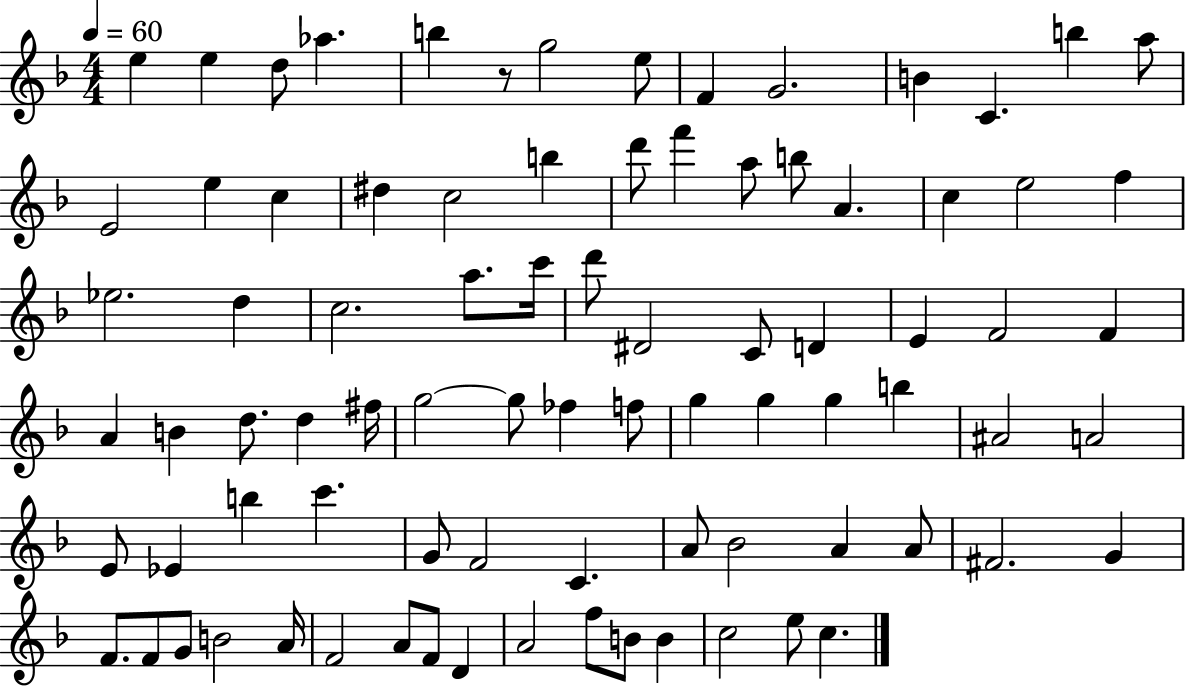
{
  \clef treble
  \numericTimeSignature
  \time 4/4
  \key f \major
  \tempo 4 = 60
  e''4 e''4 d''8 aes''4. | b''4 r8 g''2 e''8 | f'4 g'2. | b'4 c'4. b''4 a''8 | \break e'2 e''4 c''4 | dis''4 c''2 b''4 | d'''8 f'''4 a''8 b''8 a'4. | c''4 e''2 f''4 | \break ees''2. d''4 | c''2. a''8. c'''16 | d'''8 dis'2 c'8 d'4 | e'4 f'2 f'4 | \break a'4 b'4 d''8. d''4 fis''16 | g''2~ g''8 fes''4 f''8 | g''4 g''4 g''4 b''4 | ais'2 a'2 | \break e'8 ees'4 b''4 c'''4. | g'8 f'2 c'4. | a'8 bes'2 a'4 a'8 | fis'2. g'4 | \break f'8. f'8 g'8 b'2 a'16 | f'2 a'8 f'8 d'4 | a'2 f''8 b'8 b'4 | c''2 e''8 c''4. | \break \bar "|."
}